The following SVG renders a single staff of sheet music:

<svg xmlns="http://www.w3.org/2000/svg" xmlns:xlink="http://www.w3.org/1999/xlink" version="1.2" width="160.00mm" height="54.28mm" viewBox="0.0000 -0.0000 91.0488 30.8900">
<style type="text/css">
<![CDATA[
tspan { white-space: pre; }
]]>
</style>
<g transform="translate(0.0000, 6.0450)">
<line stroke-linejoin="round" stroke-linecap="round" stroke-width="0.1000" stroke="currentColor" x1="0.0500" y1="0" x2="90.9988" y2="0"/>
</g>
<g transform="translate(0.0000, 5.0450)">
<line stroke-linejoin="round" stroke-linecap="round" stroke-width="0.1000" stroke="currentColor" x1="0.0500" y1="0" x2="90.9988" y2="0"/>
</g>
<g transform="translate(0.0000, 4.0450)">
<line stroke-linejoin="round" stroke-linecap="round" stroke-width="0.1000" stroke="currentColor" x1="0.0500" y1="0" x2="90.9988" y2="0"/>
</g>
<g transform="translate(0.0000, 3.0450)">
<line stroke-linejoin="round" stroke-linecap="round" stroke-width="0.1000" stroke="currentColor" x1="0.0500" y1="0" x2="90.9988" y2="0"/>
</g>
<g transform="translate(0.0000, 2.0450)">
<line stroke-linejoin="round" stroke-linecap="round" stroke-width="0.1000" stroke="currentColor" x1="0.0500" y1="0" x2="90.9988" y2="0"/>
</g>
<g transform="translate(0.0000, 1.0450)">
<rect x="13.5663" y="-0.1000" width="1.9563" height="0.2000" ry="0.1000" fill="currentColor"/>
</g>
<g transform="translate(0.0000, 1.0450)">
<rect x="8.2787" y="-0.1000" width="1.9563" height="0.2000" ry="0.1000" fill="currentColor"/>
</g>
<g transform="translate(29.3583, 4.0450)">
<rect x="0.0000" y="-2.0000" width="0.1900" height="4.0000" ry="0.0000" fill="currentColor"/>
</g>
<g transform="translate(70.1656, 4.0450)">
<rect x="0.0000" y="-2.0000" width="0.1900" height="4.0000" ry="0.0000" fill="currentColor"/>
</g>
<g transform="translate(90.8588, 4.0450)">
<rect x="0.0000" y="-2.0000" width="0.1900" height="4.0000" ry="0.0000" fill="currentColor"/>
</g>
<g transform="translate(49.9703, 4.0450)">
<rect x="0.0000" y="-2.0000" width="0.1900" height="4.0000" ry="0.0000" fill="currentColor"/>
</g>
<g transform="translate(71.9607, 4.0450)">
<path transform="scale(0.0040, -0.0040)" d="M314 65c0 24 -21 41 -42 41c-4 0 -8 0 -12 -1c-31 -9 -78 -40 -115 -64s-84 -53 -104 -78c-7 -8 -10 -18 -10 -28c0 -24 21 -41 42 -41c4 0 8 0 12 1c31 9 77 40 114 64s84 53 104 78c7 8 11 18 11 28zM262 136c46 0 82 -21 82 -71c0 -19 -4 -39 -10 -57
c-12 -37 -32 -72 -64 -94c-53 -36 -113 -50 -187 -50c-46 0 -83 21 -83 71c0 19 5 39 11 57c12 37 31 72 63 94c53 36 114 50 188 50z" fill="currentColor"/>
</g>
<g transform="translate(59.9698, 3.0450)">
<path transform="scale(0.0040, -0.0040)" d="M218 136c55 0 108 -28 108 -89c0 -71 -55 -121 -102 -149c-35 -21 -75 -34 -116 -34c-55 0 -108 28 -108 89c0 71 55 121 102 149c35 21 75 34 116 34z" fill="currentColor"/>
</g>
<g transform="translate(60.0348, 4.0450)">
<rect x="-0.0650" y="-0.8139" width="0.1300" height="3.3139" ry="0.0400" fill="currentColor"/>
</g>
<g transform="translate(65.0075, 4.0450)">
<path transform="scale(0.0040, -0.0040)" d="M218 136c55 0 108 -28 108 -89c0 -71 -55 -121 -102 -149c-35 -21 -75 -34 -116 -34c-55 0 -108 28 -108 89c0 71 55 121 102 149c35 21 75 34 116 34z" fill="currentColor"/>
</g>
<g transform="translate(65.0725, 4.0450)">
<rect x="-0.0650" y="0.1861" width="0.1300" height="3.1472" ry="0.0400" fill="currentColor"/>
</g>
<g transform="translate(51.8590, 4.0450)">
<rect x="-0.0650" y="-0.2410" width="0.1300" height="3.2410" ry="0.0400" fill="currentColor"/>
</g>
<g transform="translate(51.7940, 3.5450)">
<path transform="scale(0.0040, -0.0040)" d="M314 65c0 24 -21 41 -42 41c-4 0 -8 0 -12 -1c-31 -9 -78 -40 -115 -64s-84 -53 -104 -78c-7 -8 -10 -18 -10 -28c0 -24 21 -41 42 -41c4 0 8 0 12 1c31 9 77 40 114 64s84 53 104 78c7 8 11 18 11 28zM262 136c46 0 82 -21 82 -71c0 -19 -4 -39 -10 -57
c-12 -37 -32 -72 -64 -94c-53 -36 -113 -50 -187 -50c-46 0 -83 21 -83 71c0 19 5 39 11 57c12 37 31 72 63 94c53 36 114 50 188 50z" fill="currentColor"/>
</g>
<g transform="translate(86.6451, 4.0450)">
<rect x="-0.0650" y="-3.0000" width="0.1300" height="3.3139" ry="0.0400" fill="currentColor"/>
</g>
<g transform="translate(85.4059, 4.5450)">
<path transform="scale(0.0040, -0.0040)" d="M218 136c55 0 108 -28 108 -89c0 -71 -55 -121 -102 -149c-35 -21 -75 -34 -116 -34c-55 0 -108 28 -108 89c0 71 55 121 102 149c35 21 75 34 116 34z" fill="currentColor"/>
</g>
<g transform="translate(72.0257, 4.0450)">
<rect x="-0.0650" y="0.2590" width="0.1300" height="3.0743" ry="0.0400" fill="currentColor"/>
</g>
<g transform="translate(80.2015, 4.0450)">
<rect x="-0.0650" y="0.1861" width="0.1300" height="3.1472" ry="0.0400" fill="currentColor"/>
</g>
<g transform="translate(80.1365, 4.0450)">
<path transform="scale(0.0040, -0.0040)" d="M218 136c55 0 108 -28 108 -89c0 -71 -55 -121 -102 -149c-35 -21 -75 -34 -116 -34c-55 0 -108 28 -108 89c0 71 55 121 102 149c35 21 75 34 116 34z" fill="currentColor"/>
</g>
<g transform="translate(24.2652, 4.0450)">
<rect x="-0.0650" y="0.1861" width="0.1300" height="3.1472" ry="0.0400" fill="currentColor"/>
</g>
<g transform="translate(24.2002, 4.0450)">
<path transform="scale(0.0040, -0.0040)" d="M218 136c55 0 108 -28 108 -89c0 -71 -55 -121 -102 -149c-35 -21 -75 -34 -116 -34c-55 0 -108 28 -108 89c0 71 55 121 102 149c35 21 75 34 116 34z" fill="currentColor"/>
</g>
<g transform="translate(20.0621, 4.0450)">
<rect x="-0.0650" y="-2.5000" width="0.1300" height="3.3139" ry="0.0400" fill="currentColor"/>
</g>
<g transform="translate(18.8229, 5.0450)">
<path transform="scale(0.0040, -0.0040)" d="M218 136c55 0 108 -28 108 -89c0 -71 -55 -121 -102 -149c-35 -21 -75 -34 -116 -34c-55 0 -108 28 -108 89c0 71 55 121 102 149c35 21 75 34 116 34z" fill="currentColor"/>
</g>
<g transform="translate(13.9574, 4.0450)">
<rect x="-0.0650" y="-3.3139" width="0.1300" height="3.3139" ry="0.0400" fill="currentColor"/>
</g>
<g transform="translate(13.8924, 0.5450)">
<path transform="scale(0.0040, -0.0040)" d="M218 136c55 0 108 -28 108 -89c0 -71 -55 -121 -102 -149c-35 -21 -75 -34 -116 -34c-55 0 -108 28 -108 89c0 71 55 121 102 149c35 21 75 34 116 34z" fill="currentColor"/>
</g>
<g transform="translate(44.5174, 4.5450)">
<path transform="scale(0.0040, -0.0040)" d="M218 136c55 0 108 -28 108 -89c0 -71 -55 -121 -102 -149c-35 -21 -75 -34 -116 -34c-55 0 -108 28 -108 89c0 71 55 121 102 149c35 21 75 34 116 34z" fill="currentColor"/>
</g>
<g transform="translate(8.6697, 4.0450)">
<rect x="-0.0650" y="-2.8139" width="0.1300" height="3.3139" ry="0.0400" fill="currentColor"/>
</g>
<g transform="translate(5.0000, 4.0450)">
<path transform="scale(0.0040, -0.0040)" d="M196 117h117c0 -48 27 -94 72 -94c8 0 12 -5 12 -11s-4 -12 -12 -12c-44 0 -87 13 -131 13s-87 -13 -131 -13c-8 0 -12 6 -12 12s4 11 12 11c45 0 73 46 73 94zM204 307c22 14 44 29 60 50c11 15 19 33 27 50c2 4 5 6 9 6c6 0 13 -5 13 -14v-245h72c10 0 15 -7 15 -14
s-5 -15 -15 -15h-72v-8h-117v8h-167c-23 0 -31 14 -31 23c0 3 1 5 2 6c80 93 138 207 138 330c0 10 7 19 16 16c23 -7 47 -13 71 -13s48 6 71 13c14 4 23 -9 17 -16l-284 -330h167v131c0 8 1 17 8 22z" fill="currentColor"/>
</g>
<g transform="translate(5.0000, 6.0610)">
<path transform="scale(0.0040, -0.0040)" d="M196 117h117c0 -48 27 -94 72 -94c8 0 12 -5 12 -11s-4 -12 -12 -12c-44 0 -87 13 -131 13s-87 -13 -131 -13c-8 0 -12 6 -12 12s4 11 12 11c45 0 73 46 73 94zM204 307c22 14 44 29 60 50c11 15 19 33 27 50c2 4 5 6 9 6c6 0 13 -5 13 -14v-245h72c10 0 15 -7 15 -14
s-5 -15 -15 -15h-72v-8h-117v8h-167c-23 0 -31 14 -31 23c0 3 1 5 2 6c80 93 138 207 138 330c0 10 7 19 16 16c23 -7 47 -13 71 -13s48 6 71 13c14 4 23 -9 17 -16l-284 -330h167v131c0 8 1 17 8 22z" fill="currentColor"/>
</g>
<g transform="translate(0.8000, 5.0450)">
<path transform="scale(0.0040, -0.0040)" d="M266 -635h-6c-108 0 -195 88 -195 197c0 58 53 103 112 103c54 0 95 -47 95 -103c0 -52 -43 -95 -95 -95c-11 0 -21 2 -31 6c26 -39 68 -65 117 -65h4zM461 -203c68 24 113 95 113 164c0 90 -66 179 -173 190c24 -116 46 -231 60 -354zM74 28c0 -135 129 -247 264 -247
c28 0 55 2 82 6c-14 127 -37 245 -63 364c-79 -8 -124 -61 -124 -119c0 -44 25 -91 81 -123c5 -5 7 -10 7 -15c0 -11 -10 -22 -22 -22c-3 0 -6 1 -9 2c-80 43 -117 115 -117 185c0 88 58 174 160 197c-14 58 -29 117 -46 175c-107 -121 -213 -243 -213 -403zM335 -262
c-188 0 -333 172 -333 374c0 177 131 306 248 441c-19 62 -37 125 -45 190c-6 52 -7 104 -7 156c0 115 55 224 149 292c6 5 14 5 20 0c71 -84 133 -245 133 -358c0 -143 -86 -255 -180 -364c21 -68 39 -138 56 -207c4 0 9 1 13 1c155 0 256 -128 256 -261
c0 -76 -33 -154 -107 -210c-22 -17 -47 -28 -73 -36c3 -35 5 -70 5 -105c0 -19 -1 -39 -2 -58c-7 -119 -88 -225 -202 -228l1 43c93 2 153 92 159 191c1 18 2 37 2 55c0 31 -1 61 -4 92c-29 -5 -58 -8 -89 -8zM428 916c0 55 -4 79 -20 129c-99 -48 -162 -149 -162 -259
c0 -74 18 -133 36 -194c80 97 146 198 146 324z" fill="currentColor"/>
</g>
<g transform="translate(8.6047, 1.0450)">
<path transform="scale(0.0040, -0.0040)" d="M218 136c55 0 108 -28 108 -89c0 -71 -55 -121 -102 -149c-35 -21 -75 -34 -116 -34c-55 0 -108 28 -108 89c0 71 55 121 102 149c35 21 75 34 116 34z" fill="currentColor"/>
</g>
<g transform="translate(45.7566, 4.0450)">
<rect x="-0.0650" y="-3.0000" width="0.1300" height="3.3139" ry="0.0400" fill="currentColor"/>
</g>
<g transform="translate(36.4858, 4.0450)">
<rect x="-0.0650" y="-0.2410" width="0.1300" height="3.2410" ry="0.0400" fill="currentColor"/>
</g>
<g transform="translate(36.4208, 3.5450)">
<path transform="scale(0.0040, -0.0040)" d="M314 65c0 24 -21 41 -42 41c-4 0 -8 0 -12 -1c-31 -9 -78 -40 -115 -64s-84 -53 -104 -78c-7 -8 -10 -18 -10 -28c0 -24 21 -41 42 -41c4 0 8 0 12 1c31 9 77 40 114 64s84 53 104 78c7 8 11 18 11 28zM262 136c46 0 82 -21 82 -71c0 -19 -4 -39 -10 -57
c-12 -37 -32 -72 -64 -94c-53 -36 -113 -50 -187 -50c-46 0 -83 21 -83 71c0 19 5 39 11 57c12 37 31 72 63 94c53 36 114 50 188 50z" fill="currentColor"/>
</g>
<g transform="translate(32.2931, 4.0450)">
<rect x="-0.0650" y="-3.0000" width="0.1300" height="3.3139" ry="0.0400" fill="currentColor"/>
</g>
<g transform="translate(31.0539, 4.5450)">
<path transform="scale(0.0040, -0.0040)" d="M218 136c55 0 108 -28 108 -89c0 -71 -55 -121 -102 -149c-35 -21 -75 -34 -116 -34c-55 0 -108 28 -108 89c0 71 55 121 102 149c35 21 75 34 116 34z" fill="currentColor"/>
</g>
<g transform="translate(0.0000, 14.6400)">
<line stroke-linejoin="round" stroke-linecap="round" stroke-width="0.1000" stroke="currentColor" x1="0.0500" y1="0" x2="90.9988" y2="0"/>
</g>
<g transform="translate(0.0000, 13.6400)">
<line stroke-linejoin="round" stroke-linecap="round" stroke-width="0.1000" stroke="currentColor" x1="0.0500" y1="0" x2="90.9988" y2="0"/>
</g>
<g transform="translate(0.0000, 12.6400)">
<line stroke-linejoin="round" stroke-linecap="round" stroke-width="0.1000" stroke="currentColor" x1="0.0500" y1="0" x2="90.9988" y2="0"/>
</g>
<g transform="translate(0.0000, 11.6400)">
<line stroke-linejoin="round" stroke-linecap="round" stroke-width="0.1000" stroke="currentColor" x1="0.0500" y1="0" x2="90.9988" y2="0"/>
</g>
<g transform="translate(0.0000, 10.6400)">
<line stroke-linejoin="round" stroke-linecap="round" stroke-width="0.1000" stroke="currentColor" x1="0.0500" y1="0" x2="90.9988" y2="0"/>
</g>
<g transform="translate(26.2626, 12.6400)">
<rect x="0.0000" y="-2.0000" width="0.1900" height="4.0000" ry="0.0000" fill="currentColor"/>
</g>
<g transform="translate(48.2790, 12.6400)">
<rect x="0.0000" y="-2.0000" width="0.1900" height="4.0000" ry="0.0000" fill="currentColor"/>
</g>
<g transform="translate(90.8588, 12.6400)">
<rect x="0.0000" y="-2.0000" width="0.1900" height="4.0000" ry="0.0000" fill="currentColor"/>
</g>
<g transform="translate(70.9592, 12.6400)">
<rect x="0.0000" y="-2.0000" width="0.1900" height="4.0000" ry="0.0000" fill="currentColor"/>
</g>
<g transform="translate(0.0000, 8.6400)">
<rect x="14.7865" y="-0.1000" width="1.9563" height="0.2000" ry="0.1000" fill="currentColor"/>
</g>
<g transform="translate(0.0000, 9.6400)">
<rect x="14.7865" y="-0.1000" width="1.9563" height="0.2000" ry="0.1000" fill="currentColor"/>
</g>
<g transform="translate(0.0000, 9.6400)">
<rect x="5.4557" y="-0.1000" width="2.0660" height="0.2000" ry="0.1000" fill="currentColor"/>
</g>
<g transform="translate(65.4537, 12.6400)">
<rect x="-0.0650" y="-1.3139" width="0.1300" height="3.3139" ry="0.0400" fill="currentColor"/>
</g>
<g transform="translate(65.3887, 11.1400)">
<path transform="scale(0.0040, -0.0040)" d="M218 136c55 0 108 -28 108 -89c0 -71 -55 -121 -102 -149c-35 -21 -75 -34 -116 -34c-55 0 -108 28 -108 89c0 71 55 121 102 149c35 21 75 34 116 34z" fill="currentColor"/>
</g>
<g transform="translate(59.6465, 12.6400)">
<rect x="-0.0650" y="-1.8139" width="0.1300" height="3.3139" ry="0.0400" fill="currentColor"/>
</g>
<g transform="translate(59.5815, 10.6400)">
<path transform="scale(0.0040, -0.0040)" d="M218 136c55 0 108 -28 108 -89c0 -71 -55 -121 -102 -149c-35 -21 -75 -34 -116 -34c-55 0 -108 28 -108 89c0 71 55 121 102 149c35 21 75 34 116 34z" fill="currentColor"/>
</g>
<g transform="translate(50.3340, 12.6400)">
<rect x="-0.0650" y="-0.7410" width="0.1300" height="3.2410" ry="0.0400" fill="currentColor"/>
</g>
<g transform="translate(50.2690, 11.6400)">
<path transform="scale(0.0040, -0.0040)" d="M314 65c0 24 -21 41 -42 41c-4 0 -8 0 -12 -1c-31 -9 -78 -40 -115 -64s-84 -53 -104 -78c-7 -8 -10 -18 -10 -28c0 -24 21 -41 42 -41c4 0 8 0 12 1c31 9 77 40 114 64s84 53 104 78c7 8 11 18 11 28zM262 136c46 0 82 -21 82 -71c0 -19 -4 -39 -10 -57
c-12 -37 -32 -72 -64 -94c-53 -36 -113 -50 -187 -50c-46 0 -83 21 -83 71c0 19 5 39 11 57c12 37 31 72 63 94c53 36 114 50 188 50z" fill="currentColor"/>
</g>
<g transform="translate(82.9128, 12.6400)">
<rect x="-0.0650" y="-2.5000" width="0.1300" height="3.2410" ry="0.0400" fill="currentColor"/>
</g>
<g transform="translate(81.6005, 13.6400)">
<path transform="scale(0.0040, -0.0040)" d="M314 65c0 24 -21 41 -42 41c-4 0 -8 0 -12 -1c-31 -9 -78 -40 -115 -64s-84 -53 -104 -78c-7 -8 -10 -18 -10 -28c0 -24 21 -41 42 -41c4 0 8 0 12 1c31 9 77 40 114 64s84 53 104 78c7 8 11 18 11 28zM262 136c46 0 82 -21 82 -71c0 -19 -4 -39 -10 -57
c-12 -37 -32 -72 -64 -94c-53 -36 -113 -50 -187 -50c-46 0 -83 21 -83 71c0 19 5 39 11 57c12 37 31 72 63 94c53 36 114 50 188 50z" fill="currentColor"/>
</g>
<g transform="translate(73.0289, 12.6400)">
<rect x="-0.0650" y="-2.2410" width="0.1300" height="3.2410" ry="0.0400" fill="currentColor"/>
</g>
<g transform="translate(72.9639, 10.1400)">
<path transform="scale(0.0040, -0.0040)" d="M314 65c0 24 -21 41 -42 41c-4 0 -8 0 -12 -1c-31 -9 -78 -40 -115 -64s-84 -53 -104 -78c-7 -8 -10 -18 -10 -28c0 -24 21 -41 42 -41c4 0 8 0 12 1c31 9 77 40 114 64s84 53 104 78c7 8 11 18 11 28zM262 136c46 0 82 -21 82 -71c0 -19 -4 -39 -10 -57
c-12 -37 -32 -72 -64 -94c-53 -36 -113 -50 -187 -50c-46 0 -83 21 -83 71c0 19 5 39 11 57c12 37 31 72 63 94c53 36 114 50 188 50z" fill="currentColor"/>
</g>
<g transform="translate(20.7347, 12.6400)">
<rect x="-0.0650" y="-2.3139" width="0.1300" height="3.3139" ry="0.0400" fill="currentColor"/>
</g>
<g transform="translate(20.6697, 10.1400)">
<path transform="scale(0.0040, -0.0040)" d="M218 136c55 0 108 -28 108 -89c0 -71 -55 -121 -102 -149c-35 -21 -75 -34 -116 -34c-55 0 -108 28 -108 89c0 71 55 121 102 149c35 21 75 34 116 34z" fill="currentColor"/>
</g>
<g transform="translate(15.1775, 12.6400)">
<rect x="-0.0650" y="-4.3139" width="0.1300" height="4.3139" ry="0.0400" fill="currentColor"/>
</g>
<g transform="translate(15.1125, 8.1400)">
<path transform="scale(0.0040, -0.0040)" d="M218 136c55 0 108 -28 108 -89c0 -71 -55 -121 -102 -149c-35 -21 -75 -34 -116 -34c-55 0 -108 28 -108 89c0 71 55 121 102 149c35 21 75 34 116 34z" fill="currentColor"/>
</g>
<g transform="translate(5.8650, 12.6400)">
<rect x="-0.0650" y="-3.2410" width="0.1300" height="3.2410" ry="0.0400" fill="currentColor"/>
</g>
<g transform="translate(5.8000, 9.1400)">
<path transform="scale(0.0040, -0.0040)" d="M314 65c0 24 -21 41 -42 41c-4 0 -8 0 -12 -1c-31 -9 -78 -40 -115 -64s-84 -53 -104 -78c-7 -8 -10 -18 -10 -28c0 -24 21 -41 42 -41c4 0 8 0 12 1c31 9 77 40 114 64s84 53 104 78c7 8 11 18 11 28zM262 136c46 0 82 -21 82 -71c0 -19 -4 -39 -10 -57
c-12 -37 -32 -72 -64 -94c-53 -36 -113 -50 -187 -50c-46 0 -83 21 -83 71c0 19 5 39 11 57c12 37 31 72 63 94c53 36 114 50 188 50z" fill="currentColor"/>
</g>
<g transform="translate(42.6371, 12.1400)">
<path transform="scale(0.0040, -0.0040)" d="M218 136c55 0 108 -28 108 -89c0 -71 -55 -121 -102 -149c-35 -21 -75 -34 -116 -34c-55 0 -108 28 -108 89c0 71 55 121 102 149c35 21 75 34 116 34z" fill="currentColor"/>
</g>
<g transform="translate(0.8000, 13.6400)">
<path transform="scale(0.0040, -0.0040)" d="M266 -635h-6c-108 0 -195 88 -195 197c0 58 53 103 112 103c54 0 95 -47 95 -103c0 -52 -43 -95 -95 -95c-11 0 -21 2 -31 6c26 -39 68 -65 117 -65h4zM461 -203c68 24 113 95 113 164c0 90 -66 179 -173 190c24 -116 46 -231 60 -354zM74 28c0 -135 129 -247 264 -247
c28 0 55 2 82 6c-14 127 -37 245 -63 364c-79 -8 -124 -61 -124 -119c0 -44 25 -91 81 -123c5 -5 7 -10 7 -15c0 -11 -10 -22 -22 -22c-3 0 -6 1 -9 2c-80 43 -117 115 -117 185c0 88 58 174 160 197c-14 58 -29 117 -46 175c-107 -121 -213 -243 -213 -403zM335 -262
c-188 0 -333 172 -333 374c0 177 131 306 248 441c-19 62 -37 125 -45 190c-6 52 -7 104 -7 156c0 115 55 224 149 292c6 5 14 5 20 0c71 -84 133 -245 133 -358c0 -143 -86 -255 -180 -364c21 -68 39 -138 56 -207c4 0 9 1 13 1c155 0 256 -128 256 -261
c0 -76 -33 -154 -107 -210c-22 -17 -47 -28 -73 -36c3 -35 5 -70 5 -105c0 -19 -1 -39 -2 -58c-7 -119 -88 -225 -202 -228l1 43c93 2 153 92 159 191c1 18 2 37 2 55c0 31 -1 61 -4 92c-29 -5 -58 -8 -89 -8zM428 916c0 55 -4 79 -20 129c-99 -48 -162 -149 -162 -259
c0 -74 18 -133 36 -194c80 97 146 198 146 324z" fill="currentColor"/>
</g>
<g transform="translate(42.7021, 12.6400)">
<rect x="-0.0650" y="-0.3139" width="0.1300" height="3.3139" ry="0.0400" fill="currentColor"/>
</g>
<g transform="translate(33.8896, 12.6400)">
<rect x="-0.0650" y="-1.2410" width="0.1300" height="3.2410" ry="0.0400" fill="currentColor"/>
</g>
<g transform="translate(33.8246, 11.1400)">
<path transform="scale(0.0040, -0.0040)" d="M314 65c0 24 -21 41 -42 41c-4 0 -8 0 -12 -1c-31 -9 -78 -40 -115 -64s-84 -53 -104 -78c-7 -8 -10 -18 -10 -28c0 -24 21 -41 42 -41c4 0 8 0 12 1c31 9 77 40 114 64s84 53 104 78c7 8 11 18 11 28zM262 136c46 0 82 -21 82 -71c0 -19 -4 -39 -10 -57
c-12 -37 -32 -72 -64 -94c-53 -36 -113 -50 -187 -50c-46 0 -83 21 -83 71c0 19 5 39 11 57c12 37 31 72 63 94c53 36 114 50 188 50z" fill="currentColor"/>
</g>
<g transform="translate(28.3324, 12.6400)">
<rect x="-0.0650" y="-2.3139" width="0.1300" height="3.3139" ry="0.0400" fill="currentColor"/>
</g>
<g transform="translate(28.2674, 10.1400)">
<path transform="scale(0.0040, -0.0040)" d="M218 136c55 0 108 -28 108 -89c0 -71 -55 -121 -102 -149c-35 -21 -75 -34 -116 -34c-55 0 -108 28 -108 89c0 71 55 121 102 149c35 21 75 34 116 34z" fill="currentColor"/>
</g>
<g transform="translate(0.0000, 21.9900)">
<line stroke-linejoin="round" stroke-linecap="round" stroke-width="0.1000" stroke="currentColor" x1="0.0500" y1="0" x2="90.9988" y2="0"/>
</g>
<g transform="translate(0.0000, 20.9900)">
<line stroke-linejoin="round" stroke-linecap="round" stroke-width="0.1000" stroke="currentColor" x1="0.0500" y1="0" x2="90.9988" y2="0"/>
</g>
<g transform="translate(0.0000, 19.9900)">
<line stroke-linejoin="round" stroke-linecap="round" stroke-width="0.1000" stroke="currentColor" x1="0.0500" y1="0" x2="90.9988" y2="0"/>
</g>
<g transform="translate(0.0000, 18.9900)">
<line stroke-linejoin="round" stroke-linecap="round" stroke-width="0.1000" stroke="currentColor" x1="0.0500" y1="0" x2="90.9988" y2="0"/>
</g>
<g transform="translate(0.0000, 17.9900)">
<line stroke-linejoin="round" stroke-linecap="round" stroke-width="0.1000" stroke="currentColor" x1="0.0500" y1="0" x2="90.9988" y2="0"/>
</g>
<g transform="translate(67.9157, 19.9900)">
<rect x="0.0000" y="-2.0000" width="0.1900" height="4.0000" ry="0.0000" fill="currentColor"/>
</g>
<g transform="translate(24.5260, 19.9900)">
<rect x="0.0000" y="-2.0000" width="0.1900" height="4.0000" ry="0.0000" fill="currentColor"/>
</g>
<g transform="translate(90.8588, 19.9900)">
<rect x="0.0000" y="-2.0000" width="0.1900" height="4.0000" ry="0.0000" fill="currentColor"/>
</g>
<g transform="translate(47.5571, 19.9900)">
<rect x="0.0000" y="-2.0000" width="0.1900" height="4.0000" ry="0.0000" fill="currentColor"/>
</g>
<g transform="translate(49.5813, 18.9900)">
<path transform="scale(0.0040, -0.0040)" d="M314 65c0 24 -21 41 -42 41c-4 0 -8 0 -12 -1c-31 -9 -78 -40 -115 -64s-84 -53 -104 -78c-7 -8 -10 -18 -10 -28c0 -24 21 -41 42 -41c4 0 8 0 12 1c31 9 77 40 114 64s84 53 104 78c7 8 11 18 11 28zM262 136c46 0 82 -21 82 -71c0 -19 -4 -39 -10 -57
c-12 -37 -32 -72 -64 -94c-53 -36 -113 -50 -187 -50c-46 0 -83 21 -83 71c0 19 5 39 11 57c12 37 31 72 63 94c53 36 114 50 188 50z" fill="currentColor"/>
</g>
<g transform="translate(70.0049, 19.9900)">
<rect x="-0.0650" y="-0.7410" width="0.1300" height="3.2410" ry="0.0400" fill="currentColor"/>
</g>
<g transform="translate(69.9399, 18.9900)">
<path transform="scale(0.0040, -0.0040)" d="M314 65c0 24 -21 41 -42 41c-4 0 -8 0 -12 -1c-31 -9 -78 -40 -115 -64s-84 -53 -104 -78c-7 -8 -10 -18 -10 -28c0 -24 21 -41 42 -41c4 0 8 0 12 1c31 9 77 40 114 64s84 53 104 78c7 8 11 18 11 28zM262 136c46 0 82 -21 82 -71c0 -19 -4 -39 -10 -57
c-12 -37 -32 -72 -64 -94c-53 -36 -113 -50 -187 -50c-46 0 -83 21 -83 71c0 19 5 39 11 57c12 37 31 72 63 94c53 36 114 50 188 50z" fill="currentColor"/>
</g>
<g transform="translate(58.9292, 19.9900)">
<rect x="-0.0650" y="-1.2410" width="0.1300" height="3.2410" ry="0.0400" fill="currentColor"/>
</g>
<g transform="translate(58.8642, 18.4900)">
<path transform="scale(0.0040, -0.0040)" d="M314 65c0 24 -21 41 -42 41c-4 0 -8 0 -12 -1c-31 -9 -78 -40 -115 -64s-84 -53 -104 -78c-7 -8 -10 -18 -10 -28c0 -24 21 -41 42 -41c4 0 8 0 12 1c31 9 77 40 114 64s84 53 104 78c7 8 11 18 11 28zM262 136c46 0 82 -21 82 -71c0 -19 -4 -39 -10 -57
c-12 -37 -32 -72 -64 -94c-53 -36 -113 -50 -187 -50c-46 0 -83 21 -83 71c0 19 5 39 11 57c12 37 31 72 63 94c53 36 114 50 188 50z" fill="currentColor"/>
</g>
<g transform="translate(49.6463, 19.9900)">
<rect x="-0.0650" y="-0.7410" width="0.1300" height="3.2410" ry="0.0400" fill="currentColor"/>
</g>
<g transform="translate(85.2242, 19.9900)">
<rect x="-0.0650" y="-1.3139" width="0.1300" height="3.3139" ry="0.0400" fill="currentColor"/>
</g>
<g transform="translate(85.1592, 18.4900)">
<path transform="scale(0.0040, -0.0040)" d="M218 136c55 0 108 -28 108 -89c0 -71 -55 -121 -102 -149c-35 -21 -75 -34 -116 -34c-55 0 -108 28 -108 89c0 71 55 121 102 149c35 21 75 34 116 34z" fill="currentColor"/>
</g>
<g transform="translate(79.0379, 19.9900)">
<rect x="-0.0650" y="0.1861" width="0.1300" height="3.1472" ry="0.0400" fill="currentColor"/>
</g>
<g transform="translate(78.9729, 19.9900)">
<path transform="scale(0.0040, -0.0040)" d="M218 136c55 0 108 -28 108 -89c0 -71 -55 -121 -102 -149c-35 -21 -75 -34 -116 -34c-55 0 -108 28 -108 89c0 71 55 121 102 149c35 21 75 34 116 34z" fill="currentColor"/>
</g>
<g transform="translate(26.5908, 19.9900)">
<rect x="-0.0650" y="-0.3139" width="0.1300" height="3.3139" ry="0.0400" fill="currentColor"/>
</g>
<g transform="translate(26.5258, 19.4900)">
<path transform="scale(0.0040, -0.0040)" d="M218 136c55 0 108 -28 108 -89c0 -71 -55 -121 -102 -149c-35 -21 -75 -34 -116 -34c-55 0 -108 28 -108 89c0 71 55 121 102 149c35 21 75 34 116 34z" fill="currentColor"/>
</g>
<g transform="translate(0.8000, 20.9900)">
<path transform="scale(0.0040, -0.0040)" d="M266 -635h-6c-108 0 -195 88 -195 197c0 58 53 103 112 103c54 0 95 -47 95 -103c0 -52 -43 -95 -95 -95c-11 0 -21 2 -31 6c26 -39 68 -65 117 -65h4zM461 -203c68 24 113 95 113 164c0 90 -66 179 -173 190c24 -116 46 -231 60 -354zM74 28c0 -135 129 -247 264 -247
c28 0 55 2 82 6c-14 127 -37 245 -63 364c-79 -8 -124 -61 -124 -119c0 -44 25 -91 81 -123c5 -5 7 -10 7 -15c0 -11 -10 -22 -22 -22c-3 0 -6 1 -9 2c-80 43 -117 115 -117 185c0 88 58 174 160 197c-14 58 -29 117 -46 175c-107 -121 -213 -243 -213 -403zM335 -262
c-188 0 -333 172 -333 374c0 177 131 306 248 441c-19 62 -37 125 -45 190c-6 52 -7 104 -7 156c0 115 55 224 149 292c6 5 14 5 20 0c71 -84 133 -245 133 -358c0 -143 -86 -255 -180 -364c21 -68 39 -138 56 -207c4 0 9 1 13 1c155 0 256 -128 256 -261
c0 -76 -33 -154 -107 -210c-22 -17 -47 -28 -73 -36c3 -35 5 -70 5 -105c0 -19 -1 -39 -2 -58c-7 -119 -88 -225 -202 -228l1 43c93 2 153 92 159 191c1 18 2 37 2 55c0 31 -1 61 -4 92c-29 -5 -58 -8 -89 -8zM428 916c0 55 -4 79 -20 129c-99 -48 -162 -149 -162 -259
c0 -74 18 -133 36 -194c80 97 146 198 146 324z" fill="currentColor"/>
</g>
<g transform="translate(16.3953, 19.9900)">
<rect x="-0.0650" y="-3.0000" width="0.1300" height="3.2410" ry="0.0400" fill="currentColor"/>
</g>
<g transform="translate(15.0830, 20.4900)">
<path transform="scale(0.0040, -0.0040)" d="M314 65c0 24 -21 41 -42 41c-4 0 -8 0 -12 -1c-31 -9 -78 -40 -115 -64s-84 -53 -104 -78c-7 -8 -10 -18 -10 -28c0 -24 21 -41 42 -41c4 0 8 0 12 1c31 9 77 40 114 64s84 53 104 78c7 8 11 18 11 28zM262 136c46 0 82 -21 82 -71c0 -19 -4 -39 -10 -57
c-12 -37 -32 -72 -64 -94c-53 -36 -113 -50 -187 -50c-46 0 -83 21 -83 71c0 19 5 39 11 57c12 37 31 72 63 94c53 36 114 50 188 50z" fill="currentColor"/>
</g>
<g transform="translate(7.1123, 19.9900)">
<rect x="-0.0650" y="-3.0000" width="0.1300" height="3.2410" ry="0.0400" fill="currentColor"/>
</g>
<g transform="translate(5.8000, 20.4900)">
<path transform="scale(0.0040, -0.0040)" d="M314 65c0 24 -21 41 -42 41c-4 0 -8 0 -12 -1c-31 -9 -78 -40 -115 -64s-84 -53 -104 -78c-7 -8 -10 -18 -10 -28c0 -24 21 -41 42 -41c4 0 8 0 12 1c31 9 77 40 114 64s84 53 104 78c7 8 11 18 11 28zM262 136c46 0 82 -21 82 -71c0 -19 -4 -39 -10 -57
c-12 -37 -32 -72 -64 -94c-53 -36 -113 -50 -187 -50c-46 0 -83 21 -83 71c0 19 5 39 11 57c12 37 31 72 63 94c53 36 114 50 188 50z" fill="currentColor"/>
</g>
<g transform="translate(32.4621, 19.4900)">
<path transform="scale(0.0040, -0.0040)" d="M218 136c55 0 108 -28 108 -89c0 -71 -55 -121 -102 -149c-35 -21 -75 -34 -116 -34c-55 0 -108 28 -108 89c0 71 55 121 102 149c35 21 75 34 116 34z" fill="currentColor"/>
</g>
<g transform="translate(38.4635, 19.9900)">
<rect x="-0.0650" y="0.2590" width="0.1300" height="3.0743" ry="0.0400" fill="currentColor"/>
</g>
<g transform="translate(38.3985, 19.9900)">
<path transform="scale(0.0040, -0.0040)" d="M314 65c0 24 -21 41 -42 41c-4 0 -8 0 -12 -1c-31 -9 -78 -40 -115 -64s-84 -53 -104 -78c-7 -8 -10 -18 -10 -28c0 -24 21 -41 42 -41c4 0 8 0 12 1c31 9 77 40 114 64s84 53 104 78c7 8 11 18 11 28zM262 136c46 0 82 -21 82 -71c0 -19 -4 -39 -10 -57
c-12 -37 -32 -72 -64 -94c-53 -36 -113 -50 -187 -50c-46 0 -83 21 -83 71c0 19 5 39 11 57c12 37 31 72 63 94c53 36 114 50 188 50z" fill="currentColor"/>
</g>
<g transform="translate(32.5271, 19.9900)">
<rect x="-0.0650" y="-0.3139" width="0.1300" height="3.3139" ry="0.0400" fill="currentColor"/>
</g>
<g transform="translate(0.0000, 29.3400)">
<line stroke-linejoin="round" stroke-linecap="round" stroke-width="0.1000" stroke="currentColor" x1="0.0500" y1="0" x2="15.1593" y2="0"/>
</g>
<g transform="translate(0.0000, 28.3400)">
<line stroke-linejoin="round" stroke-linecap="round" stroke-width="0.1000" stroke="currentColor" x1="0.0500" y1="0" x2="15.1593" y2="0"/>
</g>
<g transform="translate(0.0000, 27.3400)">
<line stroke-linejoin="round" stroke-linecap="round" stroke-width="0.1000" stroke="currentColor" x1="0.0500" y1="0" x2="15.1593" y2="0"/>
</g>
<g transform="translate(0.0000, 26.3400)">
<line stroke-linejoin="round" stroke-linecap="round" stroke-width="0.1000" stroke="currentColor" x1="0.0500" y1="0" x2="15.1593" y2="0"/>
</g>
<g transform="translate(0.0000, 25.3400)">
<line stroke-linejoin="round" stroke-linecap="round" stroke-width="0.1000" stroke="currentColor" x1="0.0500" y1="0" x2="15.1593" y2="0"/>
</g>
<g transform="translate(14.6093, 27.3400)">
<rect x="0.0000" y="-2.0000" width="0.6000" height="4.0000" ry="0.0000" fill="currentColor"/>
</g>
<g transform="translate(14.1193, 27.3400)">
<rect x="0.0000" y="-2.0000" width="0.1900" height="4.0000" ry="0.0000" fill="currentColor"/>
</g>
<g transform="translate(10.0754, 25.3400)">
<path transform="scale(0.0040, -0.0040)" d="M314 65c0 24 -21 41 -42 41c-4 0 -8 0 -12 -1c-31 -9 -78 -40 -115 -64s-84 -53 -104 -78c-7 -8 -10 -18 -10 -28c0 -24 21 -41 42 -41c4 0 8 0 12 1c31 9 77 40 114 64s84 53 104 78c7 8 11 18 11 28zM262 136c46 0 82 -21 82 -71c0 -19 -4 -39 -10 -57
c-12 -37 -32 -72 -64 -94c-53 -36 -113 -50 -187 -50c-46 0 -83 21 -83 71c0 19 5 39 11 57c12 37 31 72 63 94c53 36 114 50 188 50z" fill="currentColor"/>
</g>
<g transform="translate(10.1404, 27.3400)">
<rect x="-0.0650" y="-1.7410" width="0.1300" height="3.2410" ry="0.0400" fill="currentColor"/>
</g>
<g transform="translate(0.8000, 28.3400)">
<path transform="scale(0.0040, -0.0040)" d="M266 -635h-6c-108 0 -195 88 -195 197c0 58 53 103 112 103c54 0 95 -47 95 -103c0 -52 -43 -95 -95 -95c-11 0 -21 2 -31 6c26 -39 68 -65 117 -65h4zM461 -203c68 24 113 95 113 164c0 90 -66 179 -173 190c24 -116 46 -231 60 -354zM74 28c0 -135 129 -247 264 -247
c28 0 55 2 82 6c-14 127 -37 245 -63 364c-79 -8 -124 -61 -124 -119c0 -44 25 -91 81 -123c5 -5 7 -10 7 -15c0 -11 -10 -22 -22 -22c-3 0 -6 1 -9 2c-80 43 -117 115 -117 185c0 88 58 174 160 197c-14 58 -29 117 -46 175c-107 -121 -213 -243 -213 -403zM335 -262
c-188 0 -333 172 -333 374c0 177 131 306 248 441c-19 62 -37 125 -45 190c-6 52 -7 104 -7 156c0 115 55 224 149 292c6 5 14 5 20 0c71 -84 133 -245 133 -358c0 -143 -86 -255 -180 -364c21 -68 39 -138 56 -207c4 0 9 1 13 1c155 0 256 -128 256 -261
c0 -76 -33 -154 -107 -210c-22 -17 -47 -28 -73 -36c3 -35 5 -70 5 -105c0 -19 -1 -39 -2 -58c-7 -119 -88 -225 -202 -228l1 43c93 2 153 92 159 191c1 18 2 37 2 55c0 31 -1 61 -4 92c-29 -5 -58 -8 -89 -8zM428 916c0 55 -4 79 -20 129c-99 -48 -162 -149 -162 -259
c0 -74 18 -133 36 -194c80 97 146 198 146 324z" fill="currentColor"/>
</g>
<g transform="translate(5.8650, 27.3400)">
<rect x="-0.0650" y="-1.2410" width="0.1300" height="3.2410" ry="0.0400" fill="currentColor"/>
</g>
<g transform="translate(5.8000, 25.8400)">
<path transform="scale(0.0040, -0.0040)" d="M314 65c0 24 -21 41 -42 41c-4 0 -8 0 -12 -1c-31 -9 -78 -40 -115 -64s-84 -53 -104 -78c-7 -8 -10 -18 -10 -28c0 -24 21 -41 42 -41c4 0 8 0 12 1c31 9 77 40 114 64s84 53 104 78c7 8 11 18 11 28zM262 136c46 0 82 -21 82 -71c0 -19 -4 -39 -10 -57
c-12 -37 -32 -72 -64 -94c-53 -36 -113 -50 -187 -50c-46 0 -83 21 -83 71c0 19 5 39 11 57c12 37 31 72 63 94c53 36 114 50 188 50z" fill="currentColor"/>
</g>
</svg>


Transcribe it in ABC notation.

X:1
T:
M:4/4
L:1/8
K:C
a2 b2 G2 B2 | A2 c4 A2 | c4 d2 B2 | B4 B2 A2 |
b4 d'2 g2 | g2 e4 c2 | d4 f2 e2 | g4 G4 |
A4 A4 | c2 c2 B4 | d4 e4 | d4 B2 e2 |
e4 f4 |]